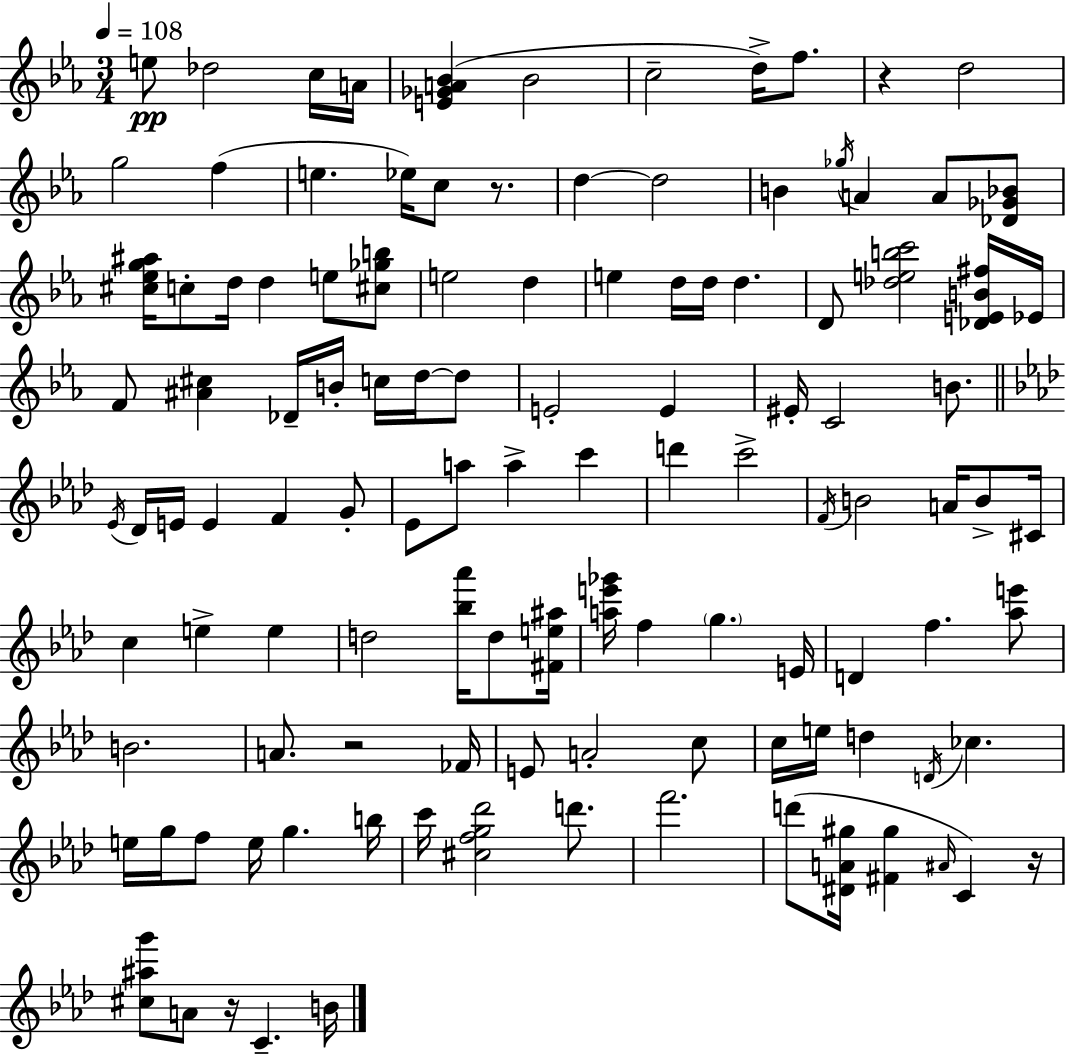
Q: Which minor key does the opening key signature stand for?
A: C minor